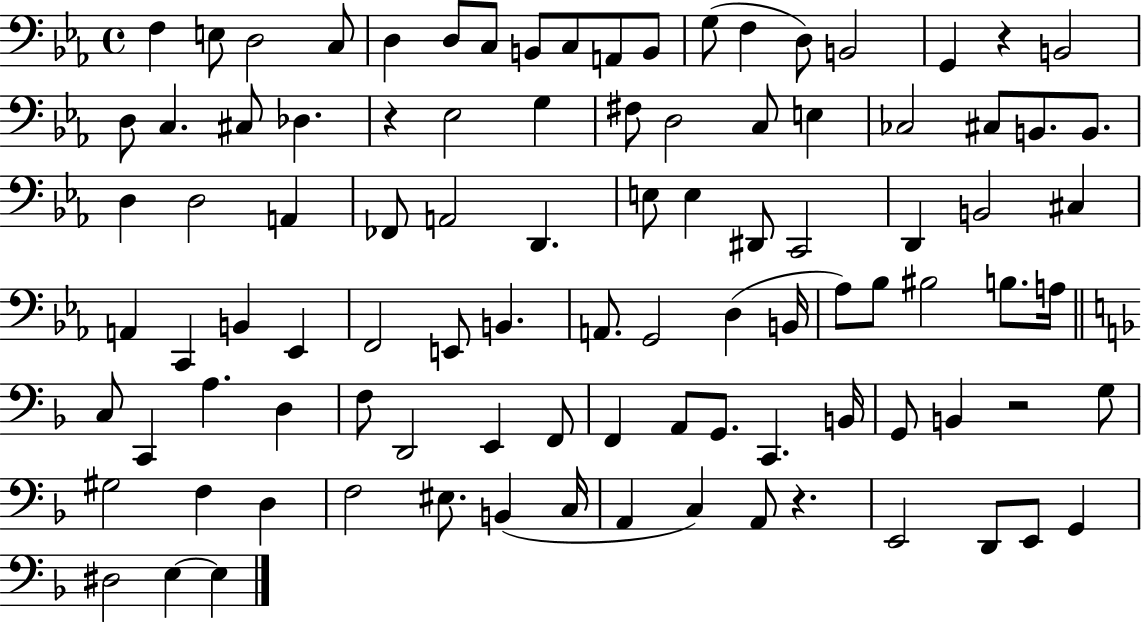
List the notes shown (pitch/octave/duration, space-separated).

F3/q E3/e D3/h C3/e D3/q D3/e C3/e B2/e C3/e A2/e B2/e G3/e F3/q D3/e B2/h G2/q R/q B2/h D3/e C3/q. C#3/e Db3/q. R/q Eb3/h G3/q F#3/e D3/h C3/e E3/q Cb3/h C#3/e B2/e. B2/e. D3/q D3/h A2/q Fb2/e A2/h D2/q. E3/e E3/q D#2/e C2/h D2/q B2/h C#3/q A2/q C2/q B2/q Eb2/q F2/h E2/e B2/q. A2/e. G2/h D3/q B2/s Ab3/e Bb3/e B#3/h B3/e. A3/s C3/e C2/q A3/q. D3/q F3/e D2/h E2/q F2/e F2/q A2/e G2/e. C2/q. B2/s G2/e B2/q R/h G3/e G#3/h F3/q D3/q F3/h E#3/e. B2/q C3/s A2/q C3/q A2/e R/q. E2/h D2/e E2/e G2/q D#3/h E3/q E3/q